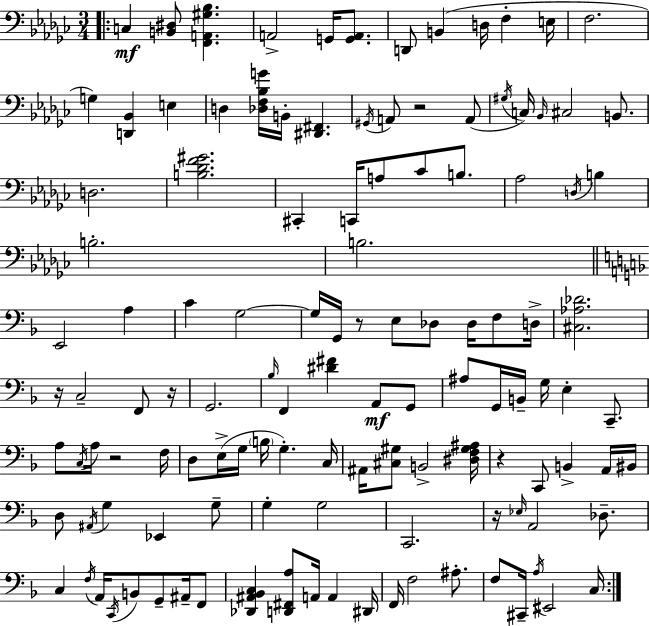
{
  \clef bass
  \numericTimeSignature
  \time 3/4
  \key ees \minor
  \repeat volta 2 { \bar ".|:" c4\mf <b, dis>8 <f, a, gis bes>4. | a,2-> g,16 <g, a,>8. | d,8 b,4( d16 f4-. e16 | f2. | \break g4) <d, bes,>4 e4 | d4 <des f bes g'>16 b,16-. <dis, fis,>4. | \acciaccatura { gis,16 } a,8 r2 a,8( | \acciaccatura { gis16 } c16) \grace { bes,16 } cis2 b,8. | \break d2. | <b des' f' gis'>2. | cis,4-. c,16 a8 ces'8 b8. | aes2 \acciaccatura { d16 } b4 | \break b2.-. | b2. | \bar "||" \break \key f \major e,2 a4 | c'4 g2~ | g16 g,16 r8 e8 des8 des16 f8 d16-> | <cis aes des'>2. | \break r16 c2-- f,8 r16 | g,2. | \grace { bes16 } f,4 <dis' fis'>4 a,8\mf g,8 | ais8 g,16 b,16-- g16 e4-. c,8.-- | \break a8 \acciaccatura { c16 } a16 r2 f16 | d8 e16->( g16 \parenthesize b16 g4.-.) c16 | ais,16 <cis gis>8 b,2-> <dis f gis ais>16 | r4 c,8 b,4-> a,16 bis,16 | \break d8 \acciaccatura { ais,16 } g4 ees,4 g8-- | g4-. g2 | c,2. | r16 \grace { ees16 } a,2 des8.-- | \break c4 \acciaccatura { f16 } a,16 \acciaccatura { c,16 } b,8 g,8-- ais,16-- f,8 | <des, ais, bes, c>4 <d, fis, a>8 a,16 a,4 dis,16 | f,16 f2 ais8.-. | f8 cis,16-- \acciaccatura { a16 } eis,2 c16 | \break }
}